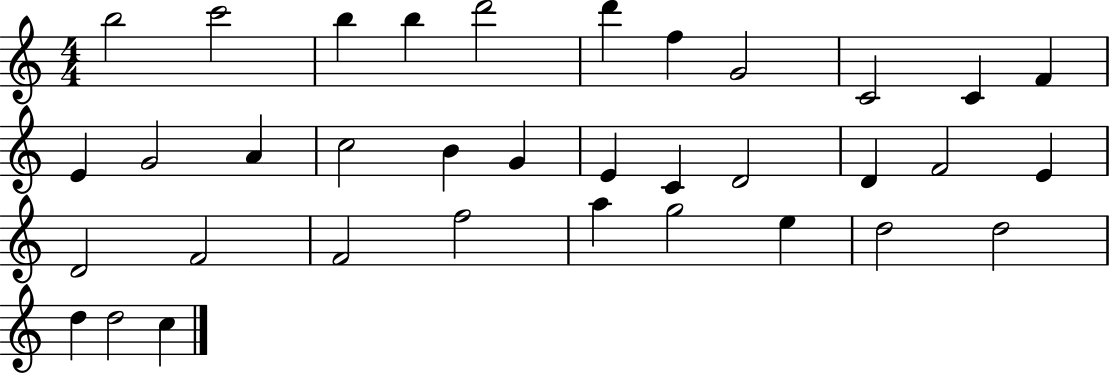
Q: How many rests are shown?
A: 0